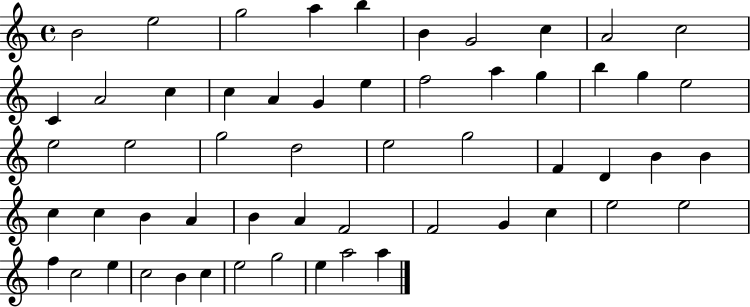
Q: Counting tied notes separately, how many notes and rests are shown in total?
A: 56